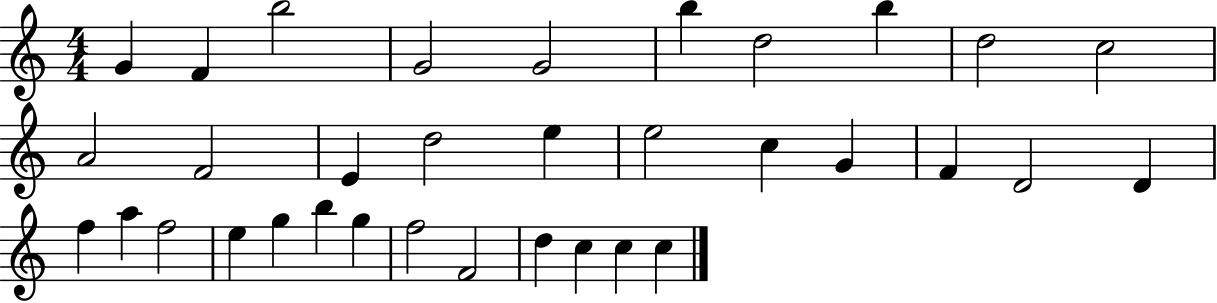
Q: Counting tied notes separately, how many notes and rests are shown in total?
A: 34